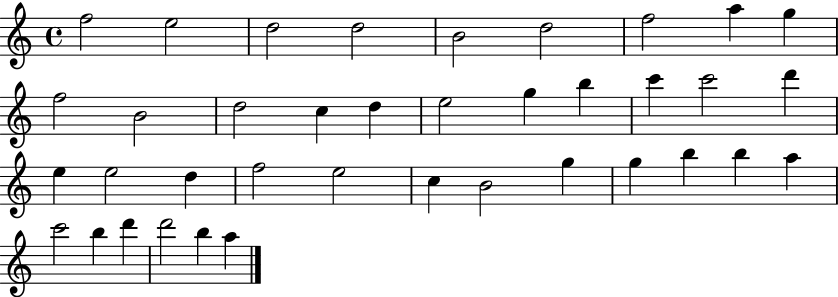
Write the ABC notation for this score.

X:1
T:
M:C
L:1/8
K:C
f4 e4 | d4 d4 | B4 d4 | f4 a2 g2 |
f4 B4 | d4 c2 d2 | e4 g2 b2 | c'2 c'4 d'2 |
e2 e4 d2 | f4 e4 | c2 B4 g2 | g2 b2 b2 a2 |
c'4 b2 d'2 | d'4 b2 a2 |]